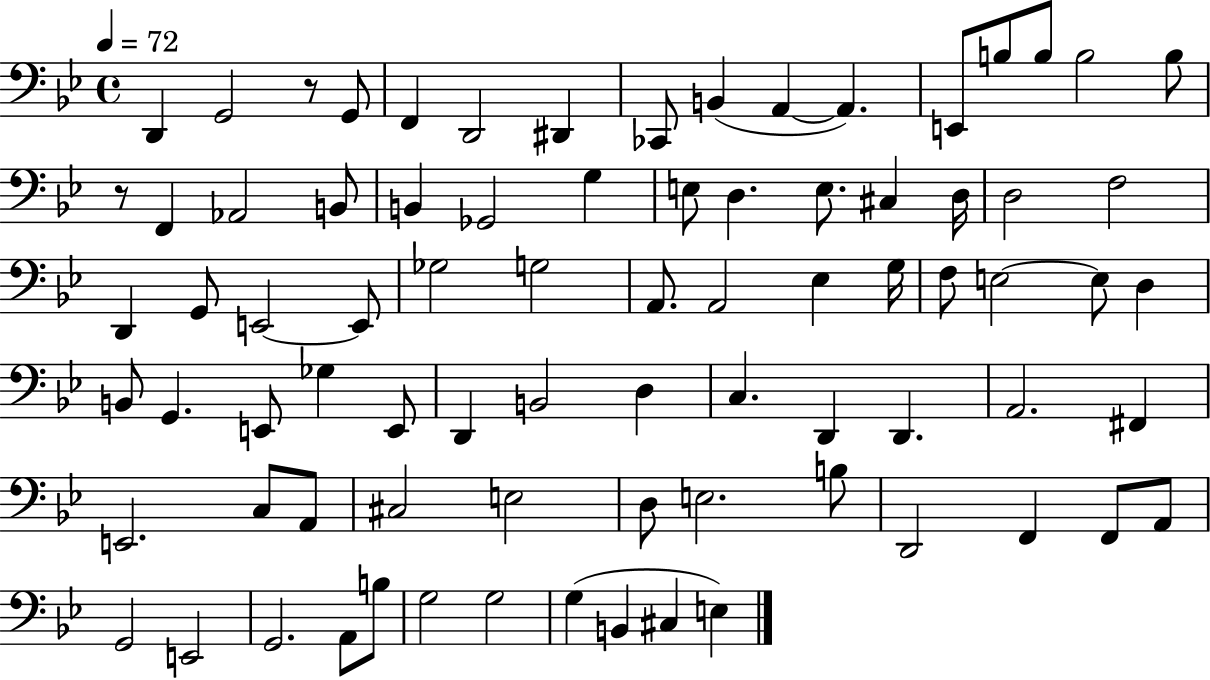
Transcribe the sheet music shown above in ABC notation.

X:1
T:
M:C
L:1/8
Q:1/4=72
K:Bb clef=bass
D,,2 G,,4 z G,, | F,,2 D,,4 ^D,,2 | _C,, (=B,,2 A,,2- A,,3) | =E,, =B, =B, =B,4 =B, |
z F,,2 _A,,4 =B,, | =B,,2 _G,,4 =G,2 | =E, D,3 =E,3/2 ^C,2 D,/2 | D,4 F,4 |
D,,2 G,, =E,,4- =E,, | _G,4 =G,4 | A,,3/2 A,,4 E,2 G,/2 | F, =E,4- =E, D,2 |
=B,, G,,3 =E,, _G,2 =E,, | D,,2 =B,,4 D,2 | C,3 D,,2 D,,3 | A,,6 ^F,,2 |
=E,,6 C, A,, | ^C,4 =E,4 | D, =E,6 =B, | D,,4 F,,2 F,, A,, |
G,,4 =E,,4 | G,,6 A,, =B, | G,4 G,4 | (G,2 =B,,2 ^C,2 =E,2) |]